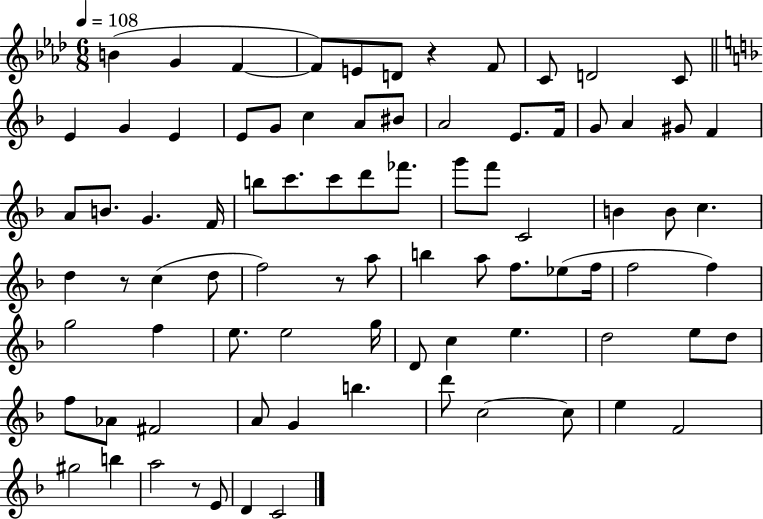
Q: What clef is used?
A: treble